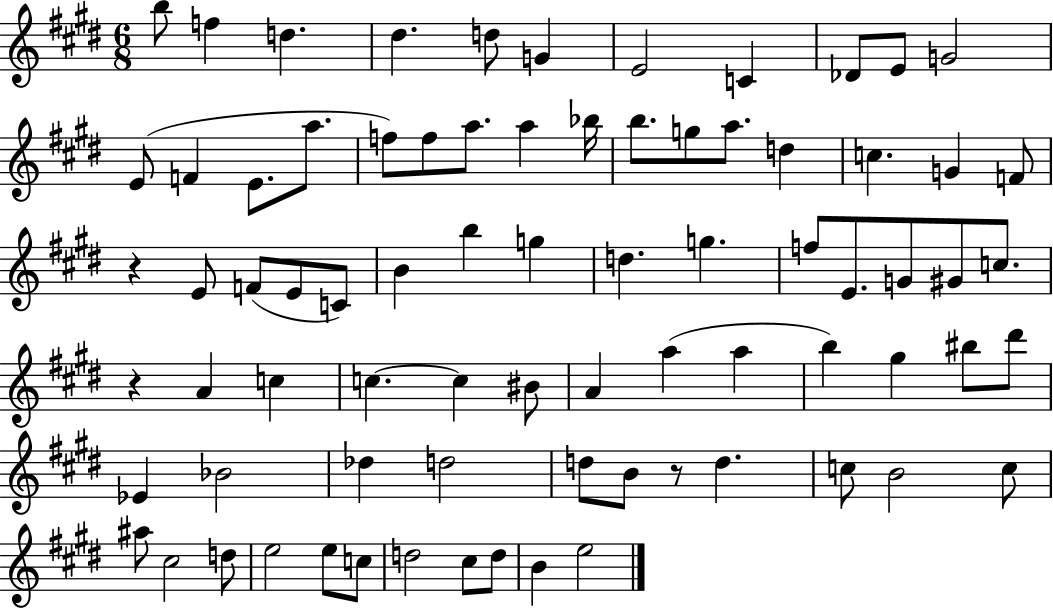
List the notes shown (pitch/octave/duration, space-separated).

B5/e F5/q D5/q. D#5/q. D5/e G4/q E4/h C4/q Db4/e E4/e G4/h E4/e F4/q E4/e. A5/e. F5/e F5/e A5/e. A5/q Bb5/s B5/e. G5/e A5/e. D5/q C5/q. G4/q F4/e R/q E4/e F4/e E4/e C4/e B4/q B5/q G5/q D5/q. G5/q. F5/e E4/e. G4/e G#4/e C5/e. R/q A4/q C5/q C5/q. C5/q B#4/e A4/q A5/q A5/q B5/q G#5/q B#5/e D#6/e Eb4/q Bb4/h Db5/q D5/h D5/e B4/e R/e D5/q. C5/e B4/h C5/e A#5/e C#5/h D5/e E5/h E5/e C5/e D5/h C#5/e D5/e B4/q E5/h